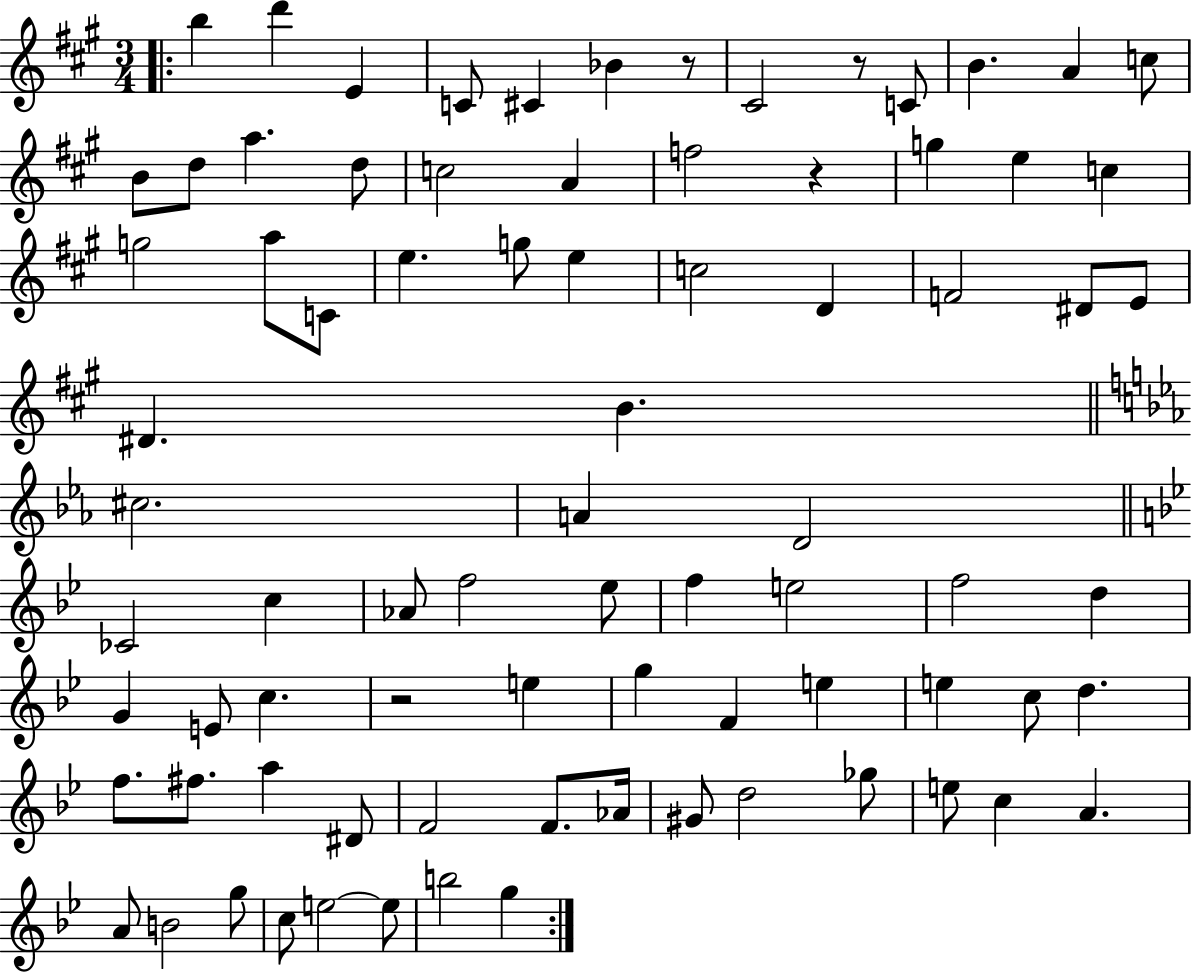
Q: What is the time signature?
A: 3/4